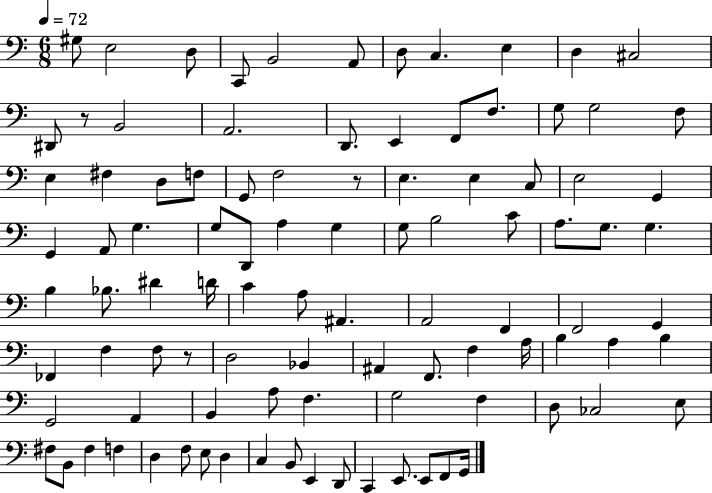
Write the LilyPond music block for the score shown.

{
  \clef bass
  \numericTimeSignature
  \time 6/8
  \key c \major
  \tempo 4 = 72
  gis8 e2 d8 | c,8 b,2 a,8 | d8 c4. e4 | d4 cis2 | \break dis,8 r8 b,2 | a,2. | d,8. e,4 f,8 f8. | g8 g2 f8 | \break e4 fis4 d8 f8 | g,8 f2 r8 | e4. e4 c8 | e2 g,4 | \break g,4 a,8 g4. | g8 d,8 a4 g4 | g8 b2 c'8 | a8. g8. g4. | \break b4 bes8. dis'4 d'16 | c'4 a8 ais,4. | a,2 f,4 | f,2 g,4 | \break fes,4 f4 f8 r8 | d2 bes,4 | ais,4 f,8. f4 a16 | b4 a4 b4 | \break g,2 a,4 | b,4 a8 f4. | g2 f4 | d8 ces2 e8 | \break fis8 b,8 fis4 f4 | d4 f8 e8 d4 | c4 b,8 e,4 d,8 | c,4 e,8. e,8 f,8 g,16 | \break \bar "|."
}